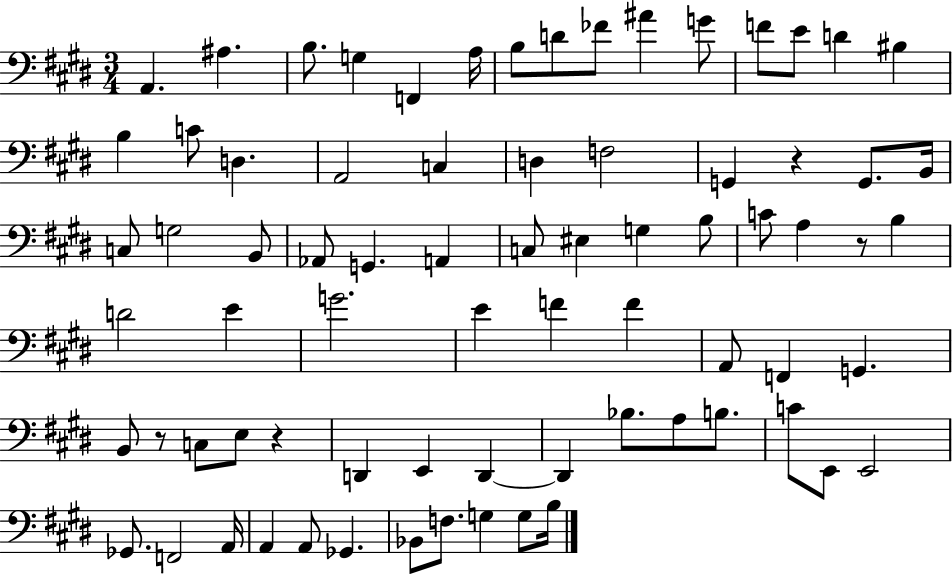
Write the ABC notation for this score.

X:1
T:
M:3/4
L:1/8
K:E clef=bass
A,,3 ^A,3 | B,3/2 =G,2 =F,,2 A,/2 | B, =D _F ^A2 =G | =F E =D2 ^B,2 |
B,2 =C =D,3 | A,,4 =C,2 | =D,2 =F,4 | =G,,2 z2 =G,,3/2 B,,/2 |
=C, =G,4 B,, | _A,, =G,,3 =A,,2 | =C, ^E,2 =G,2 B, | =C A,2 z B,2 |
=D4 E2 | =G6 | E2 =F2 =F2 | A,, =F,,2 =G,,3 |
B,, z =C, E, z2 | =D,,2 E,,2 =D,,2- | =D,,2 _B,3/2 A, =B,3/2 | =C E,, E,,4 |
_G,,3/2 =F,,4 A,,/2 | A,,2 A,, _G,,3 | _B,, =F,3/2 =G,2 =G, =B,/2 |]